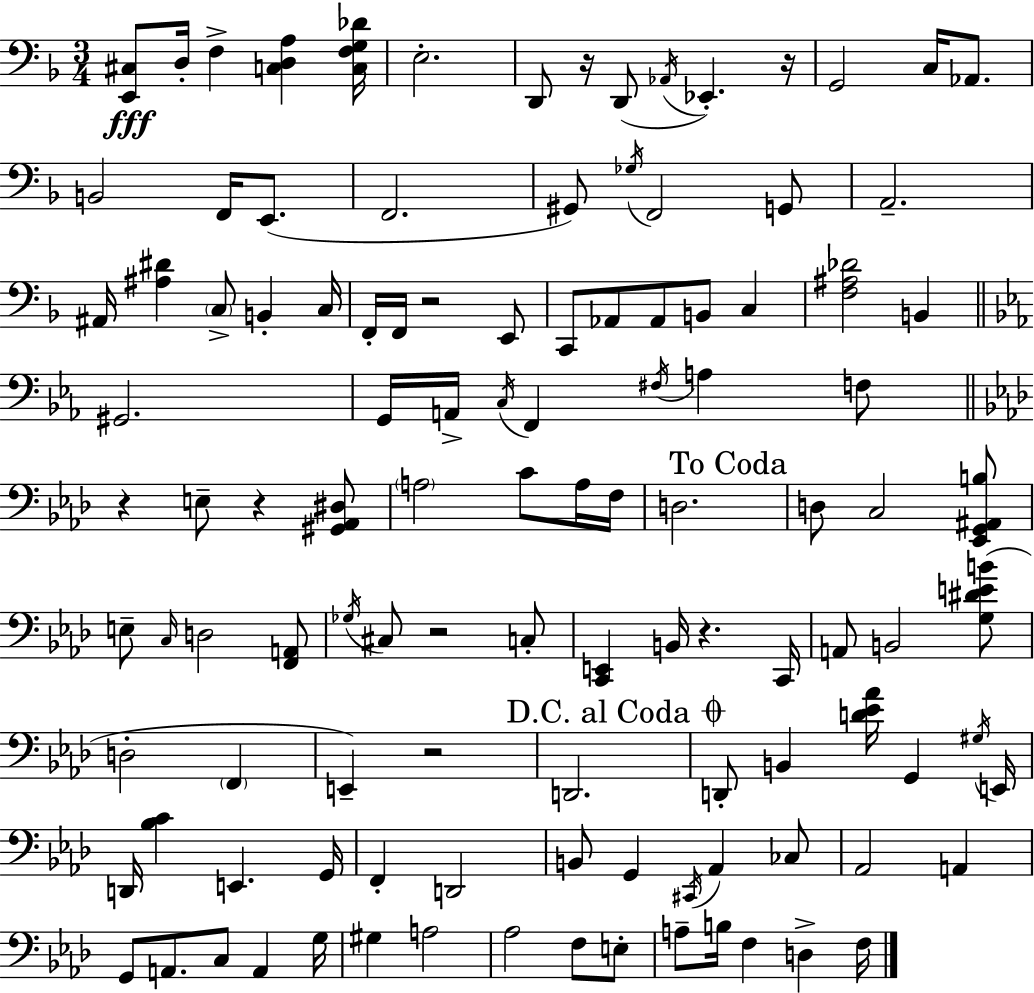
X:1
T:
M:3/4
L:1/8
K:F clef=bass
!fff![E,,^C,] .D,/2 !accent!F,2 [=C,D,A,]2 [=C,F,G,_D]/2 | .E,6 | D,, z/2 (D,, {/_A,,/2} ._E,,3) z/2 | G,,4 C,/2 _A,,3/2 |
=B,,4 F,,/2 (E,,3/2 | F,,6 | ^G,,) {/_G,/2} F,,4 =G,, | !tenuto!A,,6 |
^A,,/2 [^A,^D]2 !accent!C, .=B,,2 C,/2 | .F,,/2 F,,/2 z4 E,, | C,, _A,, _A,, =B,, C,2 | [F,^A,_D]4 =B,,2 ||
K:Eb clef=bass
^G,,6 | G,,/2 !accent!=A,,/2 {/C,/2} F,,2 {/^F,/2} =A,2 =F, ||
K:Ab clef=bass
z2 !tenuto!=E, z2 [^G,,A,,^D,] | =A,4 C =A,/2 F,/2 | =D,6 "^To Coda"| =D, C,4 [E,,G,,^A,,=B,] |
!tenuto!=E, {C,/2} =D,4 [F,,=A,,] | {/_G,/2} ^C, z4 .=C, | [C,,=E,,]2 =B,,/2 z3 C,,/2 | =A,, =B,,4 ([G,^D=E=B] |
.=D,4 F,,2 | !tenuto!=E,,2) z4 | =D,,6 "^D.C. al Coda"| !coda!.=D,, =B,,2 [=DEA]/2 G,,2 {/^G,/2} =E,,/2 |
=D,,/2 [B,C]2 =E,,3 G,,/2 | .F,,2 =D,,4 | =B,, G,,2 {/^C,,/2} A,,2 _C, | A,,4 =A,,2 |
G,, =A,,3/2 C, =A,,2 G,/2 | ^G,2 =A,4 | A,4 F, .=E, | !tenuto!=A, =B,/2 F,2 !accent!=D,2 F,/2 |]